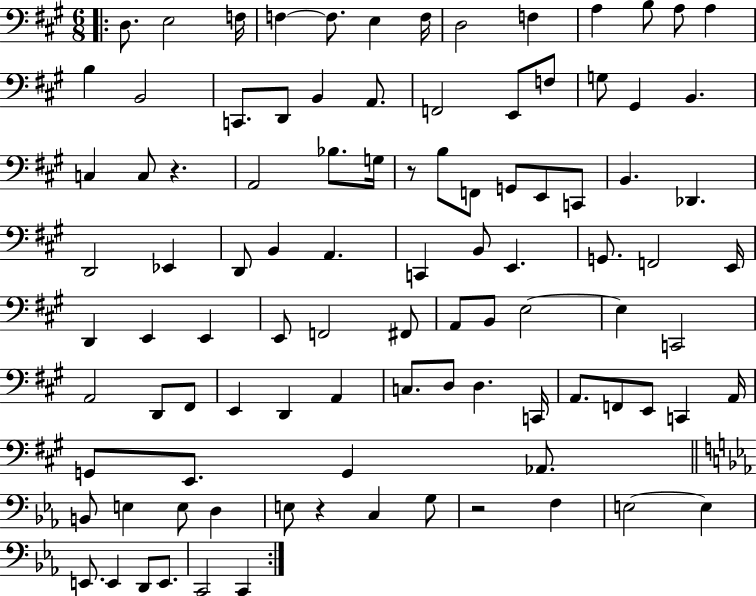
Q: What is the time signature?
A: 6/8